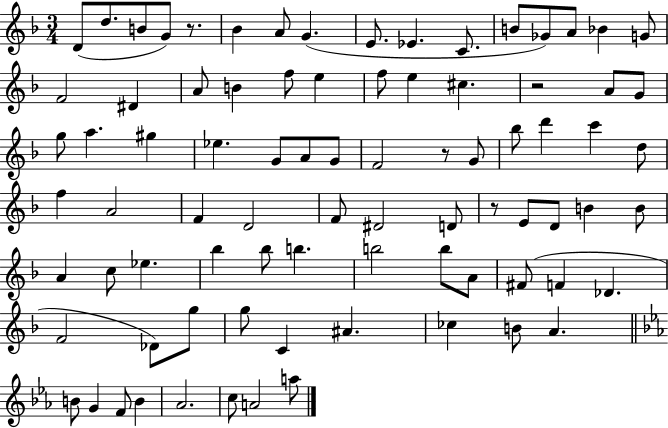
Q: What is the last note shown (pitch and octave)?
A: A5